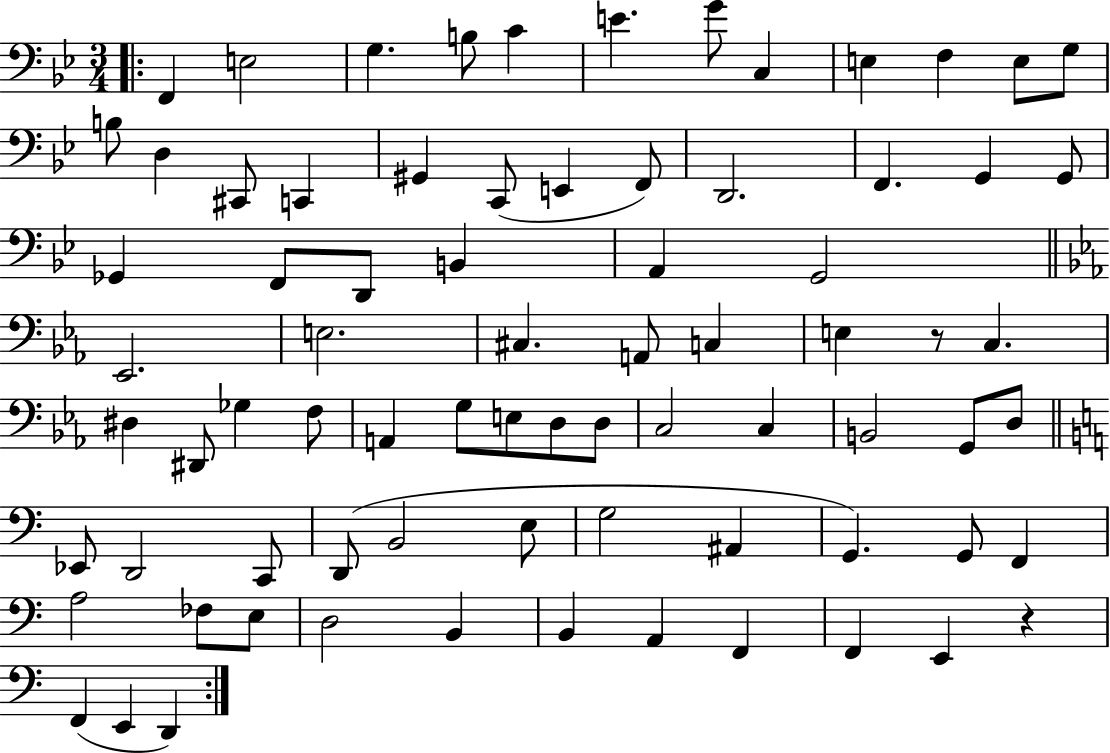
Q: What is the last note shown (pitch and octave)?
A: D2